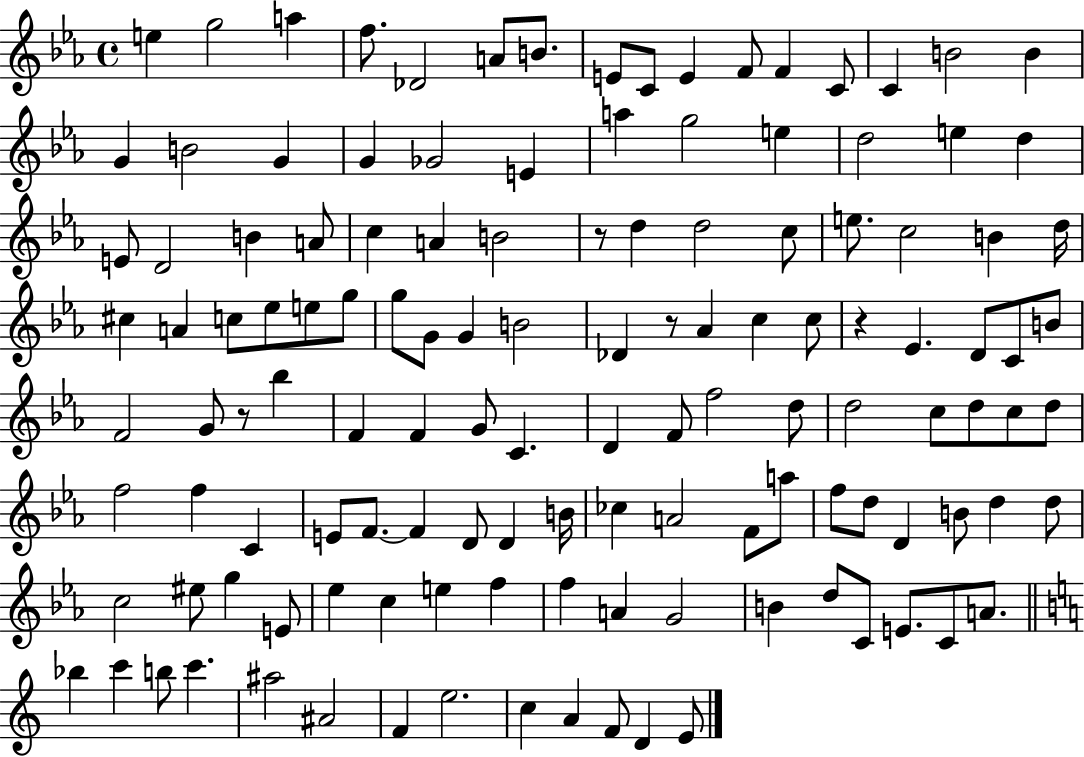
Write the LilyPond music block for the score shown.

{
  \clef treble
  \time 4/4
  \defaultTimeSignature
  \key ees \major
  e''4 g''2 a''4 | f''8. des'2 a'8 b'8. | e'8 c'8 e'4 f'8 f'4 c'8 | c'4 b'2 b'4 | \break g'4 b'2 g'4 | g'4 ges'2 e'4 | a''4 g''2 e''4 | d''2 e''4 d''4 | \break e'8 d'2 b'4 a'8 | c''4 a'4 b'2 | r8 d''4 d''2 c''8 | e''8. c''2 b'4 d''16 | \break cis''4 a'4 c''8 ees''8 e''8 g''8 | g''8 g'8 g'4 b'2 | des'4 r8 aes'4 c''4 c''8 | r4 ees'4. d'8 c'8 b'8 | \break f'2 g'8 r8 bes''4 | f'4 f'4 g'8 c'4. | d'4 f'8 f''2 d''8 | d''2 c''8 d''8 c''8 d''8 | \break f''2 f''4 c'4 | e'8 f'8.~ f'4 d'8 d'4 b'16 | ces''4 a'2 f'8 a''8 | f''8 d''8 d'4 b'8 d''4 d''8 | \break c''2 eis''8 g''4 e'8 | ees''4 c''4 e''4 f''4 | f''4 a'4 g'2 | b'4 d''8 c'8 e'8. c'8 a'8. | \break \bar "||" \break \key c \major bes''4 c'''4 b''8 c'''4. | ais''2 ais'2 | f'4 e''2. | c''4 a'4 f'8 d'4 e'8 | \break \bar "|."
}